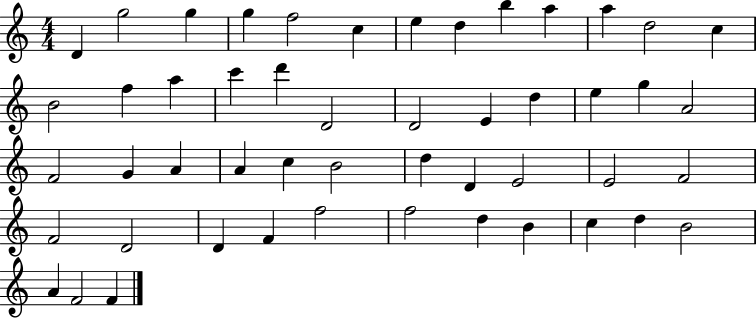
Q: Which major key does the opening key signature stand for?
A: C major